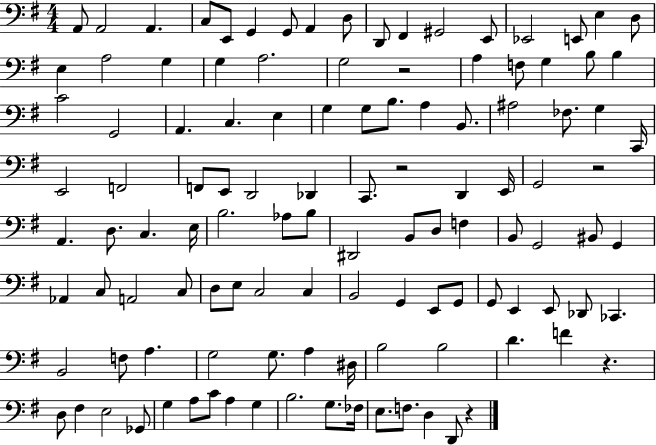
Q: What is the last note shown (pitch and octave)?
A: D2